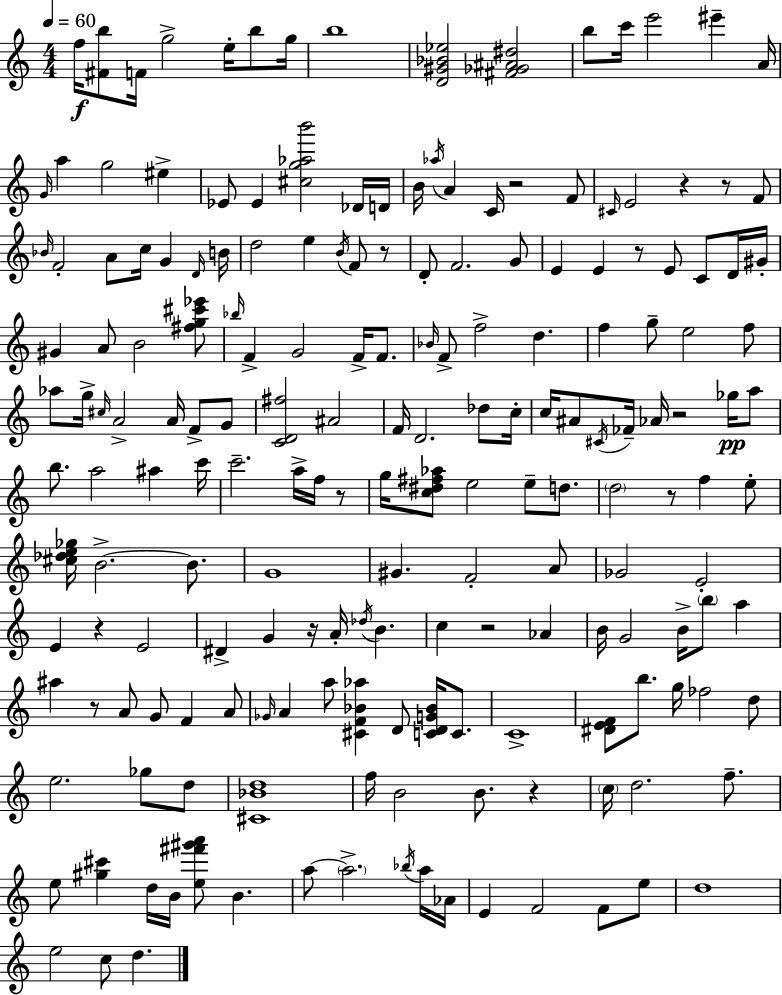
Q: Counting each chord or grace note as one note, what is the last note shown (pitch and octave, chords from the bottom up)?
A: D5